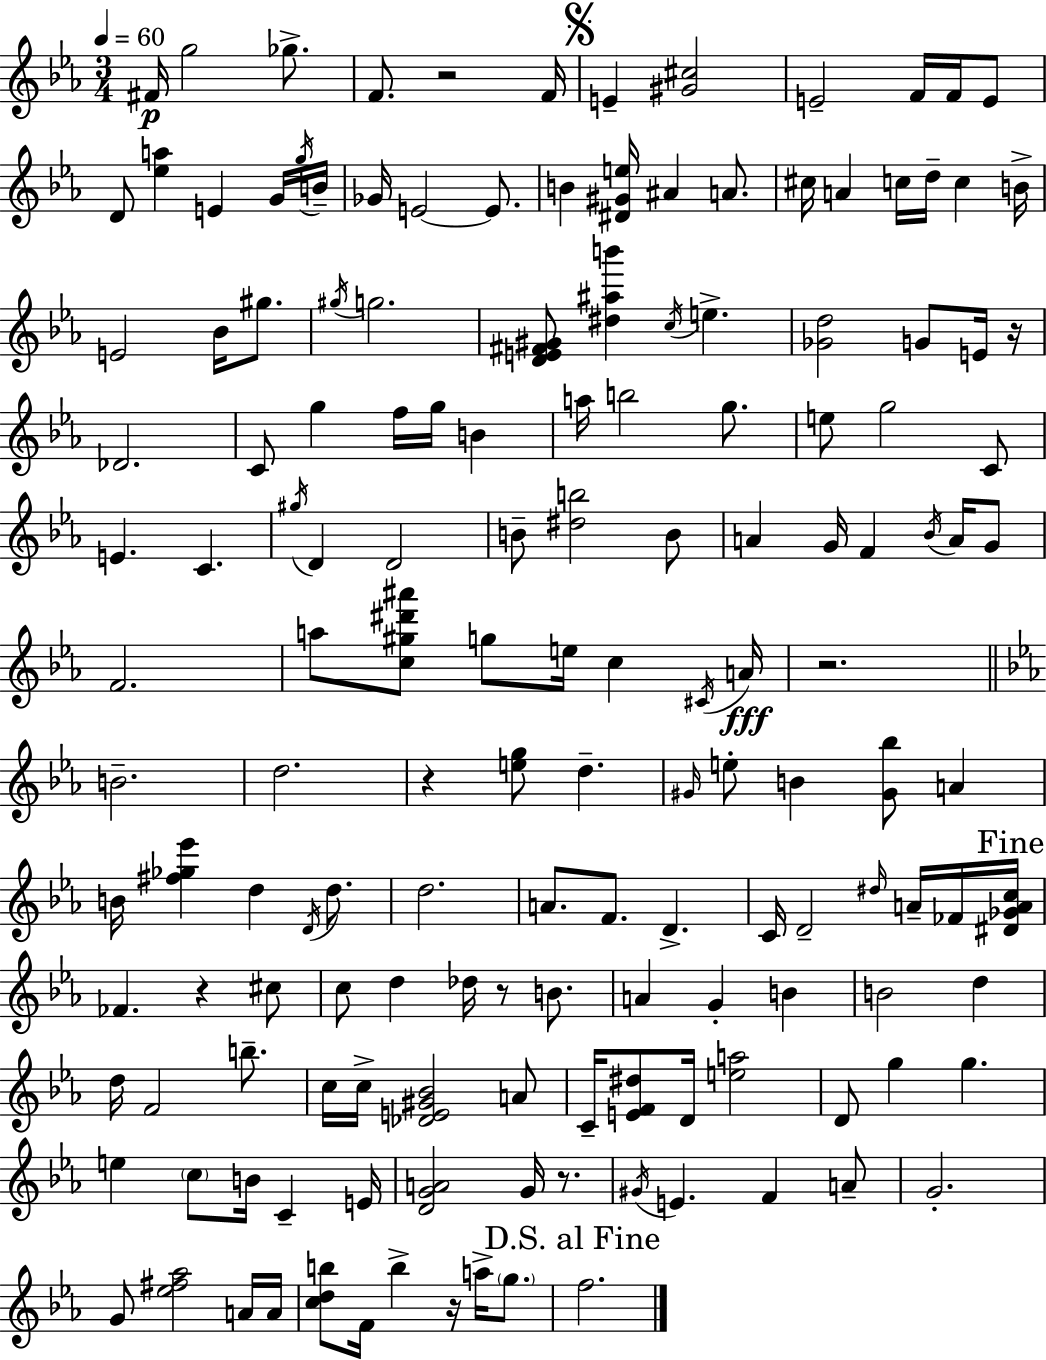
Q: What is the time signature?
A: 3/4